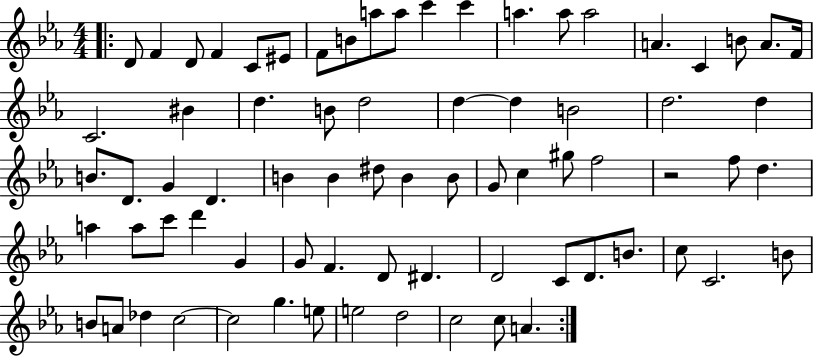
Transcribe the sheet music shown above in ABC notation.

X:1
T:
M:4/4
L:1/8
K:Eb
|: D F2 D F2 C ^E | F =B =a =a c'2 c'2 | =a3 =a =a4 | =A3 C2 =B =A3/2 F/2 |
C6 ^B2 | d3 =B d4 | d2- d2 =B4 | d6 d2 |
=B3/2 D3/2 G2 D3 | =B2 =B2 ^d =B2 =B | G c2 ^g f4 | z4 f d3 |
=a2 =a c' d'2 G2 | G F3 D ^D3 | D4 C D3/2 =B3/2 | c C6 =B |
=B =A _d2 c4- | c4 g3 =e | =e4 d4 | c4 c =A3 :|